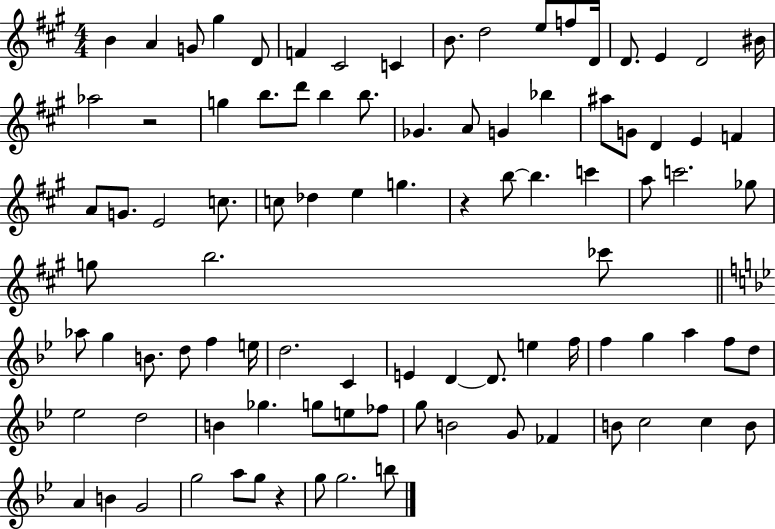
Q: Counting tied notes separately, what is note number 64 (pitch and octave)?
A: G5